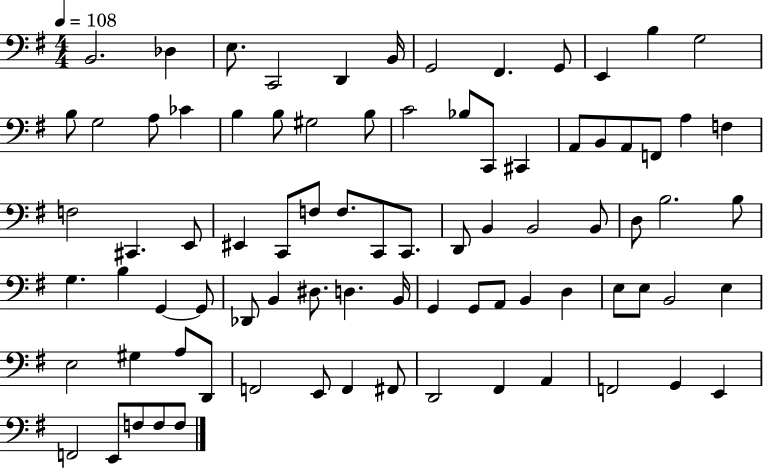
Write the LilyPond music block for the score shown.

{
  \clef bass
  \numericTimeSignature
  \time 4/4
  \key g \major
  \tempo 4 = 108
  b,2. des4 | e8. c,2 d,4 b,16 | g,2 fis,4. g,8 | e,4 b4 g2 | \break b8 g2 a8 ces'4 | b4 b8 gis2 b8 | c'2 bes8 c,8 cis,4 | a,8 b,8 a,8 f,8 a4 f4 | \break f2 cis,4. e,8 | eis,4 c,8 f8 f8. c,8 c,8. | d,8 b,4 b,2 b,8 | d8 b2. b8 | \break g4. b4 g,4~ g,8 | des,8 b,4 dis8. d4. b,16 | g,4 g,8 a,8 b,4 d4 | e8 e8 b,2 e4 | \break e2 gis4 a8 d,8 | f,2 e,8 f,4 fis,8 | d,2 fis,4 a,4 | f,2 g,4 e,4 | \break f,2 e,8 f8 f8 f8 | \bar "|."
}